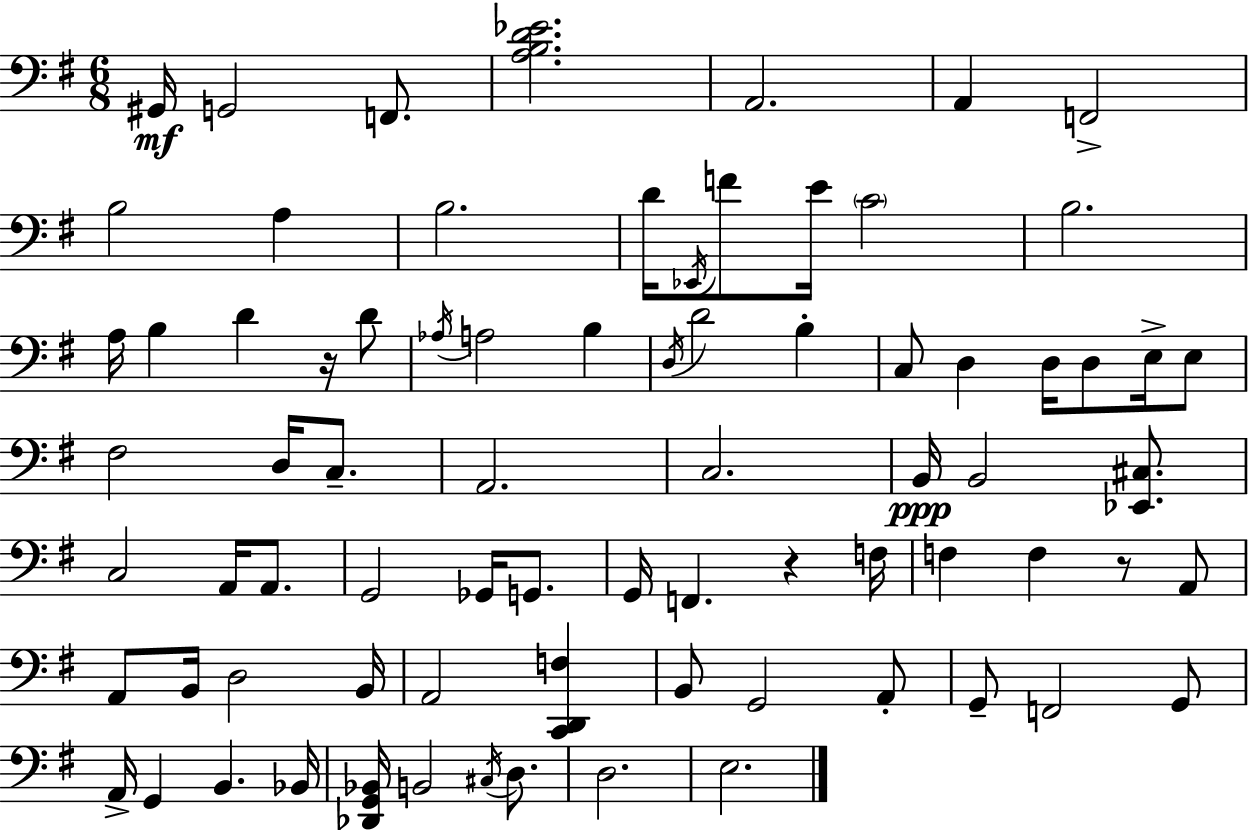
X:1
T:
M:6/8
L:1/8
K:Em clef=bass
!mf!^G,,/2 =G,,4 =F,,3/2 | [A,B,D_E]6 | A,,6 | A,,2 !accent!=F,,4 |
B,4 A,2 | B,6 | D/2 {/_E,,/2} =F =E/2 C4 | B,6 |
A,/2 B,2 D2 z/2 D | {/_A,/2} =A,4 B,2 | {/D,/2} D4 .B,2 | C, D,2 D,/2 D, !accent!E,/2 E, |
F,4 D,/2 !tenuto!C,3/2 | A,,6 | C,6 | !ppp!B,,/2 B,,4 [_E,,^C,]3/2 |
C,4 A,,/2 A,,3/2 | G,,4 _G,,/2 =G,,3/2 | G,,/2 =F,,3 z2 =F,/2 | =F,2 =F,2 z A,, |
A,, B,,/2 D,4 B,,/2 | A,,4 [C,,D,,=F,]2 | B,, G,,4 .A,, | !tenuto!G,, =F,,4 G,, |
!accent!A,,/2 G,,2 B,,3 _B,,/2 | [_D,,G,,_B,,]/2 =B,,4 {/^C,/2} =D,3/2 | D,6 | E,6 |]